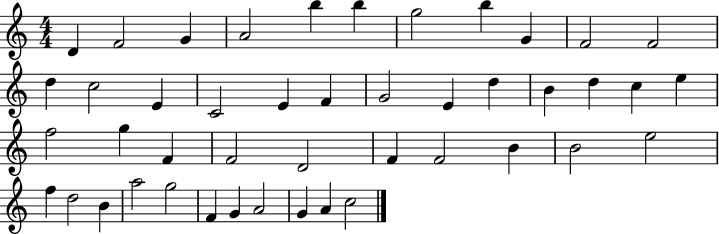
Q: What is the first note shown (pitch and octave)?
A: D4